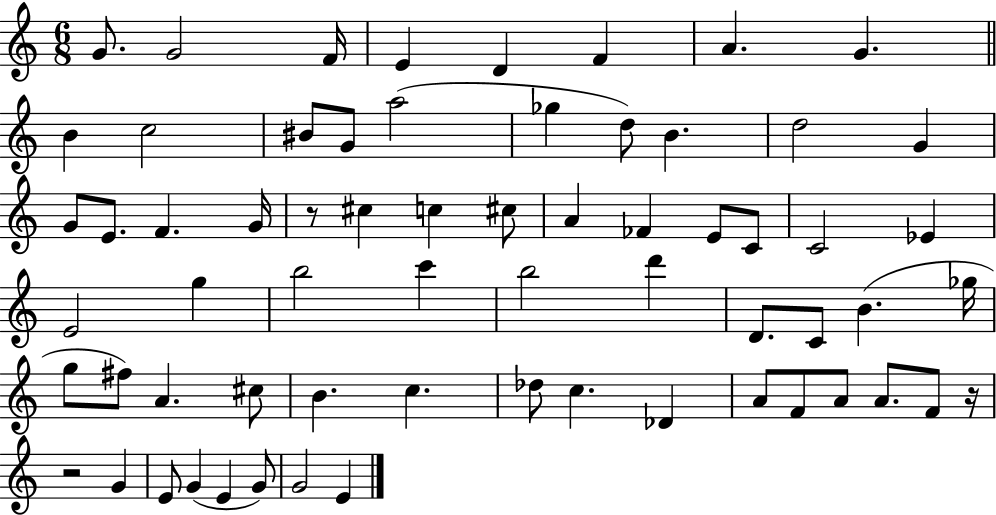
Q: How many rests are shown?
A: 3